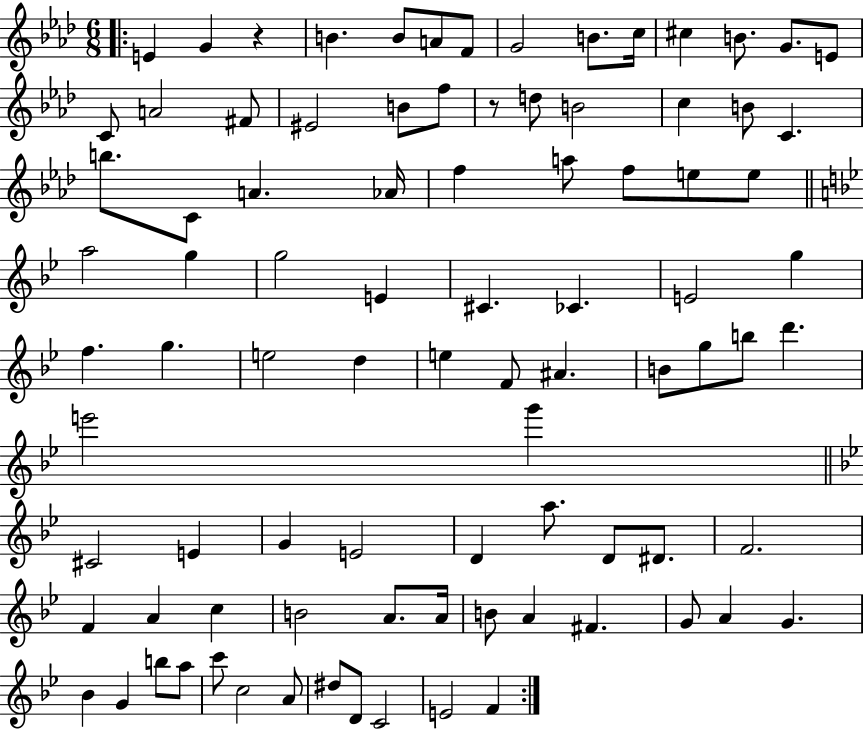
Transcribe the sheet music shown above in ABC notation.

X:1
T:
M:6/8
L:1/8
K:Ab
|: =E2 G2 z2 | =B3 =B =A F | G4 =B3/2 c/2 | ^c2 =B3/2 G3/2 =E |
C =A4 ^F | ^E4 =B f | z =d =B4 | c2 =B C3 |
=b3/2 C =A3 _A/2 | f2 =a f =e =e ||
K:Bb
a4 g2 | g4 =E2 | ^C3 _C3 | =E4 g2 |
f3 g3 | =e4 d2 | =e2 F ^A3 | =B g =b d'3 |
=e'4 g'2 ||
K:Bb
^C4 =E2 | G2 =E4 | D2 a3/2 D ^D3/2 | F6 |
F2 A2 c2 | =B4 A3/2 A/2 | =B A2 ^F3 | G A2 G3 |
B2 G2 =b a | c' c4 A | ^d =D C4 | =E4 F2 :|